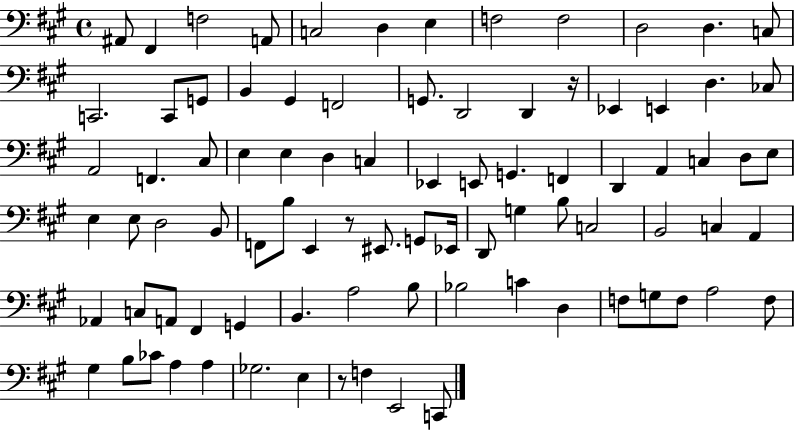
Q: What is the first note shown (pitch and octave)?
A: A#2